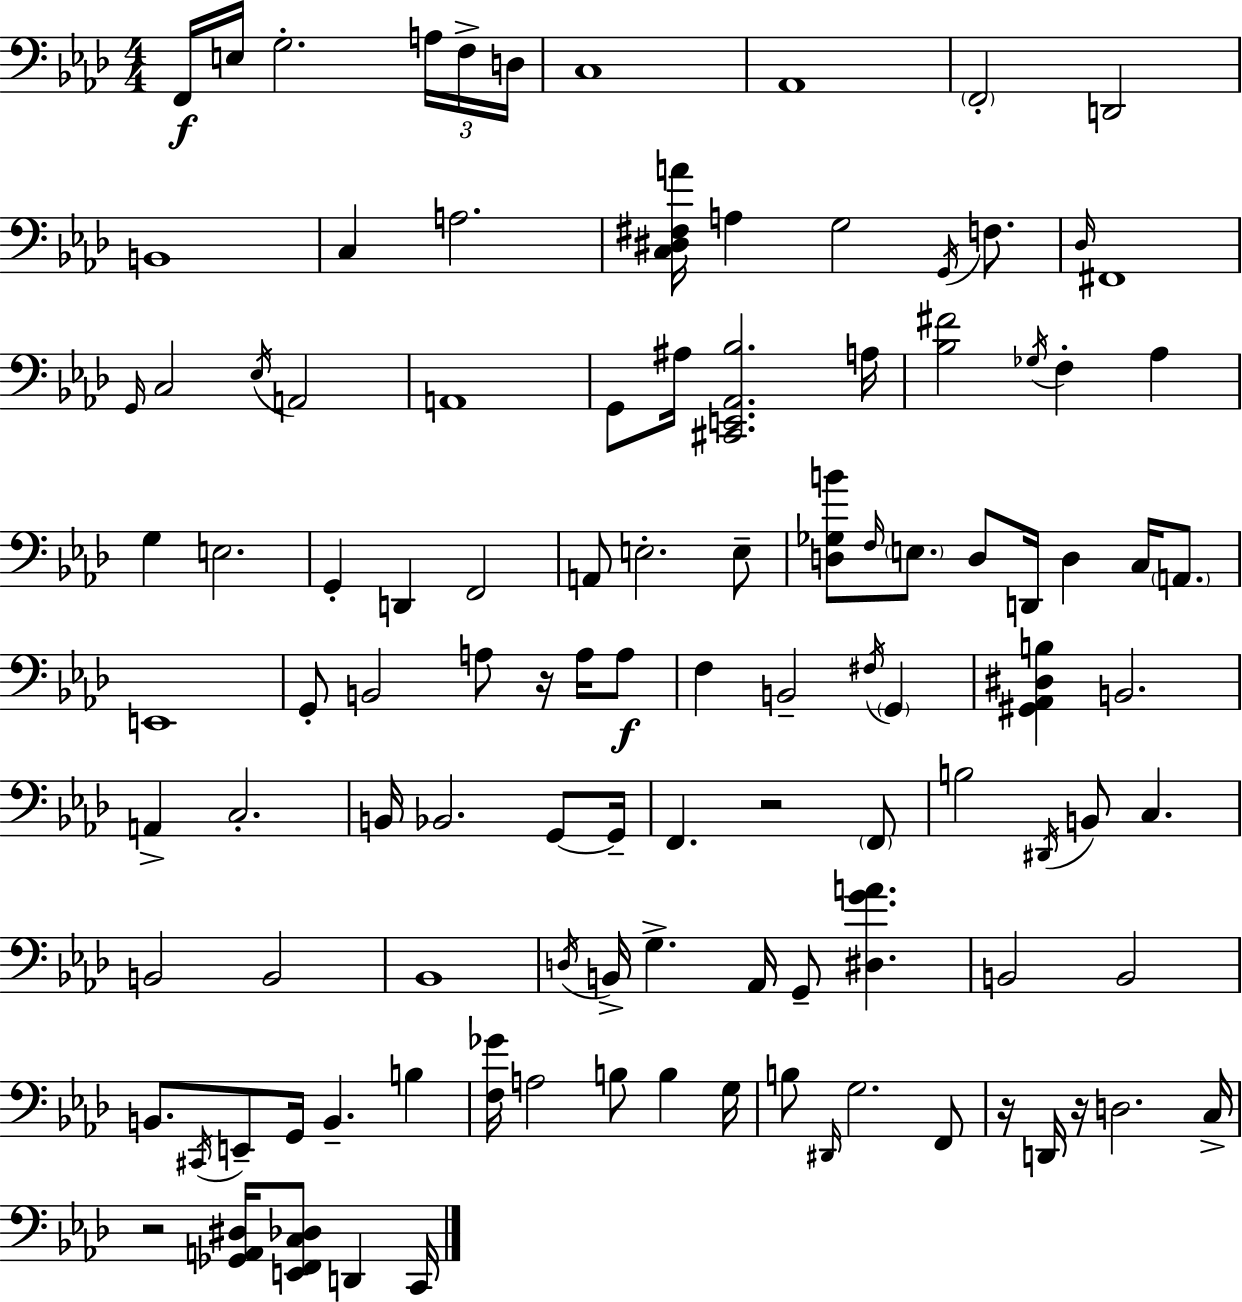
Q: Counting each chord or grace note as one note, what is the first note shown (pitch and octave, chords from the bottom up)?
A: F2